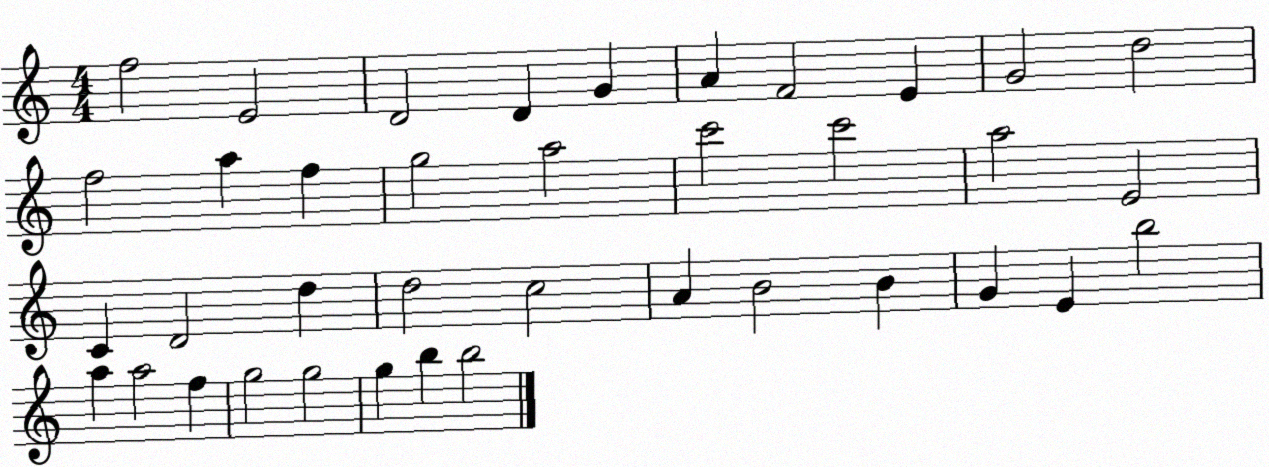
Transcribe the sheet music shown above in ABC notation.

X:1
T:
M:4/4
L:1/8
K:C
f4 E4 | D4 D2 G2 | A2 F4 E2 | G4 d4 |
f4 a2 f2 | g4 a4 | c'4 c'4 | a4 E4 |
C2 D4 d2 | d4 c4 | A2 B4 B2 | G2 E2 b4 |
a2 a4 f2 | g4 g4 | g2 b2 b4 |]